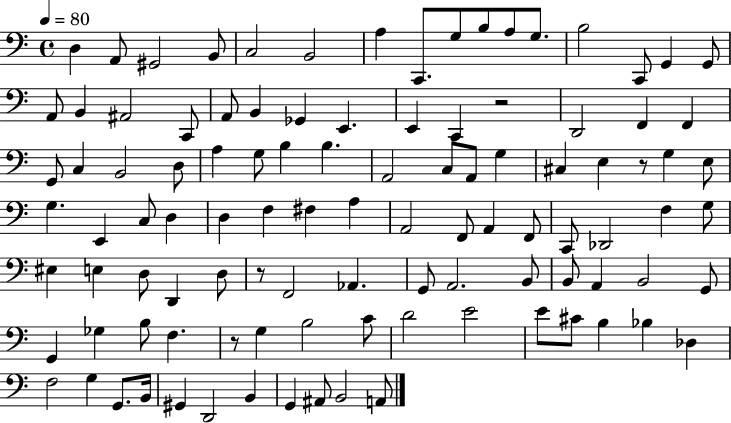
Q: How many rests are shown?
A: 4